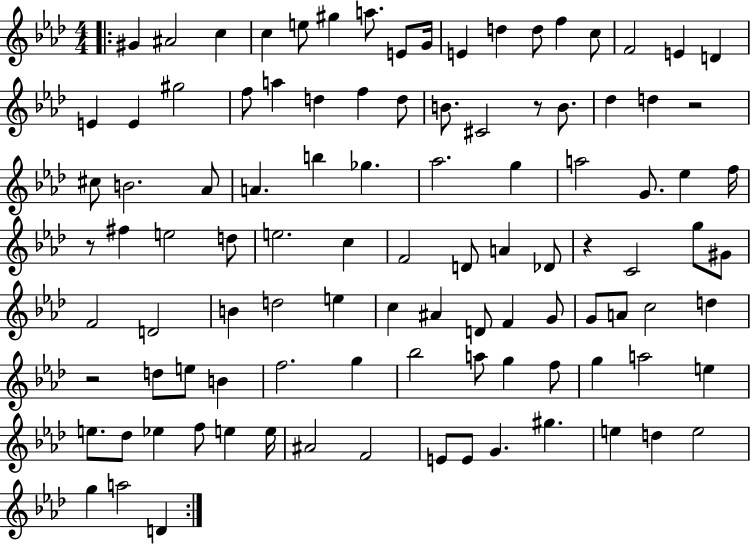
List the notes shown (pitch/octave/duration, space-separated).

G#4/q A#4/h C5/q C5/q E5/e G#5/q A5/e. E4/e G4/s E4/q D5/q D5/e F5/q C5/e F4/h E4/q D4/q E4/q E4/q G#5/h F5/e A5/q D5/q F5/q D5/e B4/e. C#4/h R/e B4/e. Db5/q D5/q R/h C#5/e B4/h. Ab4/e A4/q. B5/q Gb5/q. Ab5/h. G5/q A5/h G4/e. Eb5/q F5/s R/e F#5/q E5/h D5/e E5/h. C5/q F4/h D4/e A4/q Db4/e R/q C4/h G5/e G#4/e F4/h D4/h B4/q D5/h E5/q C5/q A#4/q D4/e F4/q G4/e G4/e A4/e C5/h D5/q R/h D5/e E5/e B4/q F5/h. G5/q Bb5/h A5/e G5/q F5/e G5/q A5/h E5/q E5/e. Db5/e Eb5/q F5/e E5/q E5/s A#4/h F4/h E4/e E4/e G4/q. G#5/q. E5/q D5/q E5/h G5/q A5/h D4/q